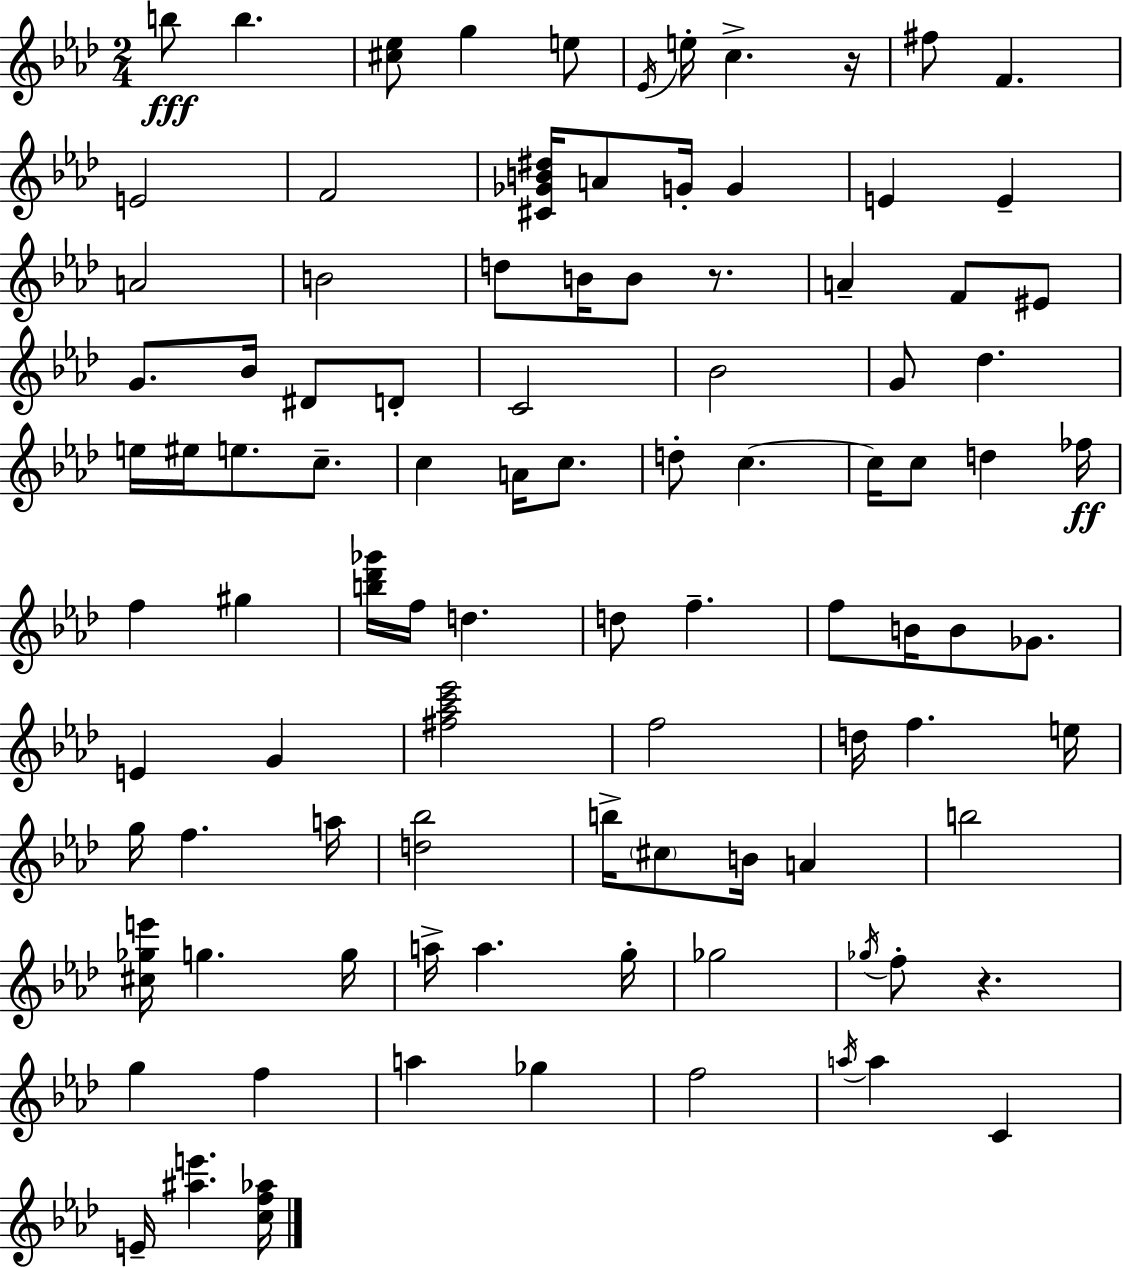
B5/e B5/q. [C#5,Eb5]/e G5/q E5/e {Eb4/s} E5/s C5/q. R/s F#5/e F4/q. E4/h F4/h [C#4,Gb4,B4,D#5]/s A4/e G4/s G4/q E4/q E4/q A4/h B4/h D5/e B4/s B4/e R/e. A4/q F4/e E#4/e G4/e. Bb4/s D#4/e D4/e C4/h Bb4/h G4/e Db5/q. E5/s E#5/s E5/e. C5/e. C5/q A4/s C5/e. D5/e C5/q. C5/s C5/e D5/q Fb5/s F5/q G#5/q [B5,Db6,Gb6]/s F5/s D5/q. D5/e F5/q. F5/e B4/s B4/e Gb4/e. E4/q G4/q [F#5,Ab5,C6,Eb6]/h F5/h D5/s F5/q. E5/s G5/s F5/q. A5/s [D5,Bb5]/h B5/s C#5/e B4/s A4/q B5/h [C#5,Gb5,E6]/s G5/q. G5/s A5/s A5/q. G5/s Gb5/h {Gb5/s} F5/e R/q. G5/q F5/q A5/q Gb5/q F5/h {A5/s} A5/q C4/q E4/s [A#5,E6]/q. [C5,F5,Ab5]/s